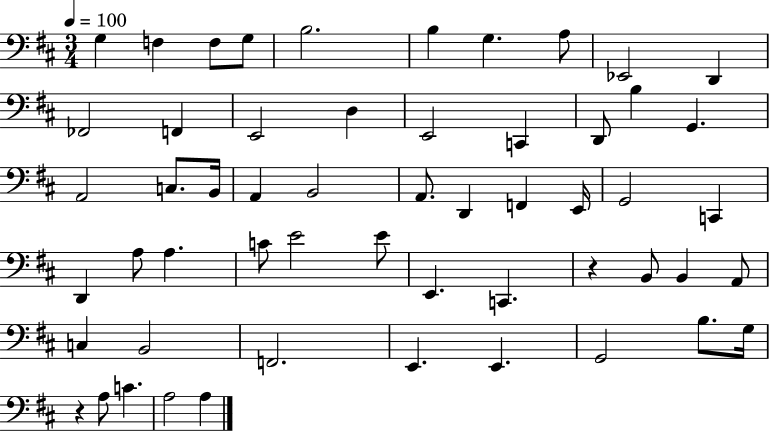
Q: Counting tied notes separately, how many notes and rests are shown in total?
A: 55